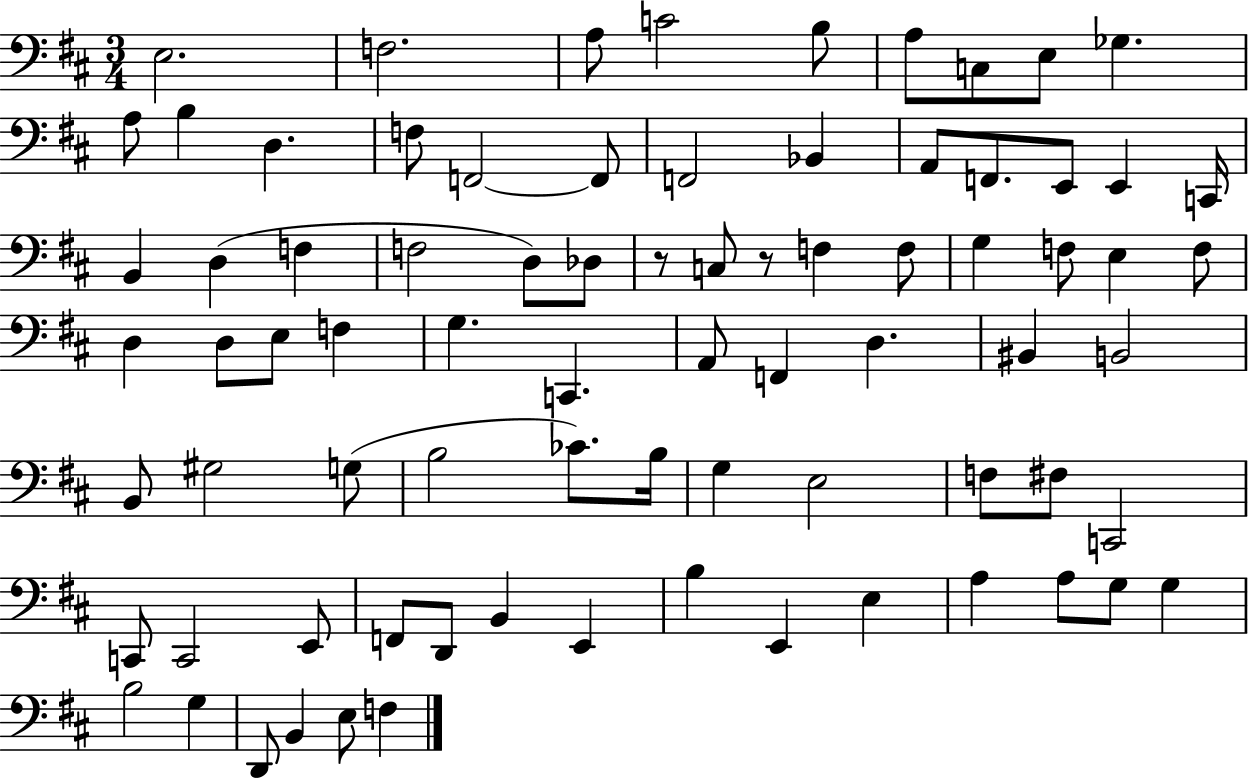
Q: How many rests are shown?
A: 2